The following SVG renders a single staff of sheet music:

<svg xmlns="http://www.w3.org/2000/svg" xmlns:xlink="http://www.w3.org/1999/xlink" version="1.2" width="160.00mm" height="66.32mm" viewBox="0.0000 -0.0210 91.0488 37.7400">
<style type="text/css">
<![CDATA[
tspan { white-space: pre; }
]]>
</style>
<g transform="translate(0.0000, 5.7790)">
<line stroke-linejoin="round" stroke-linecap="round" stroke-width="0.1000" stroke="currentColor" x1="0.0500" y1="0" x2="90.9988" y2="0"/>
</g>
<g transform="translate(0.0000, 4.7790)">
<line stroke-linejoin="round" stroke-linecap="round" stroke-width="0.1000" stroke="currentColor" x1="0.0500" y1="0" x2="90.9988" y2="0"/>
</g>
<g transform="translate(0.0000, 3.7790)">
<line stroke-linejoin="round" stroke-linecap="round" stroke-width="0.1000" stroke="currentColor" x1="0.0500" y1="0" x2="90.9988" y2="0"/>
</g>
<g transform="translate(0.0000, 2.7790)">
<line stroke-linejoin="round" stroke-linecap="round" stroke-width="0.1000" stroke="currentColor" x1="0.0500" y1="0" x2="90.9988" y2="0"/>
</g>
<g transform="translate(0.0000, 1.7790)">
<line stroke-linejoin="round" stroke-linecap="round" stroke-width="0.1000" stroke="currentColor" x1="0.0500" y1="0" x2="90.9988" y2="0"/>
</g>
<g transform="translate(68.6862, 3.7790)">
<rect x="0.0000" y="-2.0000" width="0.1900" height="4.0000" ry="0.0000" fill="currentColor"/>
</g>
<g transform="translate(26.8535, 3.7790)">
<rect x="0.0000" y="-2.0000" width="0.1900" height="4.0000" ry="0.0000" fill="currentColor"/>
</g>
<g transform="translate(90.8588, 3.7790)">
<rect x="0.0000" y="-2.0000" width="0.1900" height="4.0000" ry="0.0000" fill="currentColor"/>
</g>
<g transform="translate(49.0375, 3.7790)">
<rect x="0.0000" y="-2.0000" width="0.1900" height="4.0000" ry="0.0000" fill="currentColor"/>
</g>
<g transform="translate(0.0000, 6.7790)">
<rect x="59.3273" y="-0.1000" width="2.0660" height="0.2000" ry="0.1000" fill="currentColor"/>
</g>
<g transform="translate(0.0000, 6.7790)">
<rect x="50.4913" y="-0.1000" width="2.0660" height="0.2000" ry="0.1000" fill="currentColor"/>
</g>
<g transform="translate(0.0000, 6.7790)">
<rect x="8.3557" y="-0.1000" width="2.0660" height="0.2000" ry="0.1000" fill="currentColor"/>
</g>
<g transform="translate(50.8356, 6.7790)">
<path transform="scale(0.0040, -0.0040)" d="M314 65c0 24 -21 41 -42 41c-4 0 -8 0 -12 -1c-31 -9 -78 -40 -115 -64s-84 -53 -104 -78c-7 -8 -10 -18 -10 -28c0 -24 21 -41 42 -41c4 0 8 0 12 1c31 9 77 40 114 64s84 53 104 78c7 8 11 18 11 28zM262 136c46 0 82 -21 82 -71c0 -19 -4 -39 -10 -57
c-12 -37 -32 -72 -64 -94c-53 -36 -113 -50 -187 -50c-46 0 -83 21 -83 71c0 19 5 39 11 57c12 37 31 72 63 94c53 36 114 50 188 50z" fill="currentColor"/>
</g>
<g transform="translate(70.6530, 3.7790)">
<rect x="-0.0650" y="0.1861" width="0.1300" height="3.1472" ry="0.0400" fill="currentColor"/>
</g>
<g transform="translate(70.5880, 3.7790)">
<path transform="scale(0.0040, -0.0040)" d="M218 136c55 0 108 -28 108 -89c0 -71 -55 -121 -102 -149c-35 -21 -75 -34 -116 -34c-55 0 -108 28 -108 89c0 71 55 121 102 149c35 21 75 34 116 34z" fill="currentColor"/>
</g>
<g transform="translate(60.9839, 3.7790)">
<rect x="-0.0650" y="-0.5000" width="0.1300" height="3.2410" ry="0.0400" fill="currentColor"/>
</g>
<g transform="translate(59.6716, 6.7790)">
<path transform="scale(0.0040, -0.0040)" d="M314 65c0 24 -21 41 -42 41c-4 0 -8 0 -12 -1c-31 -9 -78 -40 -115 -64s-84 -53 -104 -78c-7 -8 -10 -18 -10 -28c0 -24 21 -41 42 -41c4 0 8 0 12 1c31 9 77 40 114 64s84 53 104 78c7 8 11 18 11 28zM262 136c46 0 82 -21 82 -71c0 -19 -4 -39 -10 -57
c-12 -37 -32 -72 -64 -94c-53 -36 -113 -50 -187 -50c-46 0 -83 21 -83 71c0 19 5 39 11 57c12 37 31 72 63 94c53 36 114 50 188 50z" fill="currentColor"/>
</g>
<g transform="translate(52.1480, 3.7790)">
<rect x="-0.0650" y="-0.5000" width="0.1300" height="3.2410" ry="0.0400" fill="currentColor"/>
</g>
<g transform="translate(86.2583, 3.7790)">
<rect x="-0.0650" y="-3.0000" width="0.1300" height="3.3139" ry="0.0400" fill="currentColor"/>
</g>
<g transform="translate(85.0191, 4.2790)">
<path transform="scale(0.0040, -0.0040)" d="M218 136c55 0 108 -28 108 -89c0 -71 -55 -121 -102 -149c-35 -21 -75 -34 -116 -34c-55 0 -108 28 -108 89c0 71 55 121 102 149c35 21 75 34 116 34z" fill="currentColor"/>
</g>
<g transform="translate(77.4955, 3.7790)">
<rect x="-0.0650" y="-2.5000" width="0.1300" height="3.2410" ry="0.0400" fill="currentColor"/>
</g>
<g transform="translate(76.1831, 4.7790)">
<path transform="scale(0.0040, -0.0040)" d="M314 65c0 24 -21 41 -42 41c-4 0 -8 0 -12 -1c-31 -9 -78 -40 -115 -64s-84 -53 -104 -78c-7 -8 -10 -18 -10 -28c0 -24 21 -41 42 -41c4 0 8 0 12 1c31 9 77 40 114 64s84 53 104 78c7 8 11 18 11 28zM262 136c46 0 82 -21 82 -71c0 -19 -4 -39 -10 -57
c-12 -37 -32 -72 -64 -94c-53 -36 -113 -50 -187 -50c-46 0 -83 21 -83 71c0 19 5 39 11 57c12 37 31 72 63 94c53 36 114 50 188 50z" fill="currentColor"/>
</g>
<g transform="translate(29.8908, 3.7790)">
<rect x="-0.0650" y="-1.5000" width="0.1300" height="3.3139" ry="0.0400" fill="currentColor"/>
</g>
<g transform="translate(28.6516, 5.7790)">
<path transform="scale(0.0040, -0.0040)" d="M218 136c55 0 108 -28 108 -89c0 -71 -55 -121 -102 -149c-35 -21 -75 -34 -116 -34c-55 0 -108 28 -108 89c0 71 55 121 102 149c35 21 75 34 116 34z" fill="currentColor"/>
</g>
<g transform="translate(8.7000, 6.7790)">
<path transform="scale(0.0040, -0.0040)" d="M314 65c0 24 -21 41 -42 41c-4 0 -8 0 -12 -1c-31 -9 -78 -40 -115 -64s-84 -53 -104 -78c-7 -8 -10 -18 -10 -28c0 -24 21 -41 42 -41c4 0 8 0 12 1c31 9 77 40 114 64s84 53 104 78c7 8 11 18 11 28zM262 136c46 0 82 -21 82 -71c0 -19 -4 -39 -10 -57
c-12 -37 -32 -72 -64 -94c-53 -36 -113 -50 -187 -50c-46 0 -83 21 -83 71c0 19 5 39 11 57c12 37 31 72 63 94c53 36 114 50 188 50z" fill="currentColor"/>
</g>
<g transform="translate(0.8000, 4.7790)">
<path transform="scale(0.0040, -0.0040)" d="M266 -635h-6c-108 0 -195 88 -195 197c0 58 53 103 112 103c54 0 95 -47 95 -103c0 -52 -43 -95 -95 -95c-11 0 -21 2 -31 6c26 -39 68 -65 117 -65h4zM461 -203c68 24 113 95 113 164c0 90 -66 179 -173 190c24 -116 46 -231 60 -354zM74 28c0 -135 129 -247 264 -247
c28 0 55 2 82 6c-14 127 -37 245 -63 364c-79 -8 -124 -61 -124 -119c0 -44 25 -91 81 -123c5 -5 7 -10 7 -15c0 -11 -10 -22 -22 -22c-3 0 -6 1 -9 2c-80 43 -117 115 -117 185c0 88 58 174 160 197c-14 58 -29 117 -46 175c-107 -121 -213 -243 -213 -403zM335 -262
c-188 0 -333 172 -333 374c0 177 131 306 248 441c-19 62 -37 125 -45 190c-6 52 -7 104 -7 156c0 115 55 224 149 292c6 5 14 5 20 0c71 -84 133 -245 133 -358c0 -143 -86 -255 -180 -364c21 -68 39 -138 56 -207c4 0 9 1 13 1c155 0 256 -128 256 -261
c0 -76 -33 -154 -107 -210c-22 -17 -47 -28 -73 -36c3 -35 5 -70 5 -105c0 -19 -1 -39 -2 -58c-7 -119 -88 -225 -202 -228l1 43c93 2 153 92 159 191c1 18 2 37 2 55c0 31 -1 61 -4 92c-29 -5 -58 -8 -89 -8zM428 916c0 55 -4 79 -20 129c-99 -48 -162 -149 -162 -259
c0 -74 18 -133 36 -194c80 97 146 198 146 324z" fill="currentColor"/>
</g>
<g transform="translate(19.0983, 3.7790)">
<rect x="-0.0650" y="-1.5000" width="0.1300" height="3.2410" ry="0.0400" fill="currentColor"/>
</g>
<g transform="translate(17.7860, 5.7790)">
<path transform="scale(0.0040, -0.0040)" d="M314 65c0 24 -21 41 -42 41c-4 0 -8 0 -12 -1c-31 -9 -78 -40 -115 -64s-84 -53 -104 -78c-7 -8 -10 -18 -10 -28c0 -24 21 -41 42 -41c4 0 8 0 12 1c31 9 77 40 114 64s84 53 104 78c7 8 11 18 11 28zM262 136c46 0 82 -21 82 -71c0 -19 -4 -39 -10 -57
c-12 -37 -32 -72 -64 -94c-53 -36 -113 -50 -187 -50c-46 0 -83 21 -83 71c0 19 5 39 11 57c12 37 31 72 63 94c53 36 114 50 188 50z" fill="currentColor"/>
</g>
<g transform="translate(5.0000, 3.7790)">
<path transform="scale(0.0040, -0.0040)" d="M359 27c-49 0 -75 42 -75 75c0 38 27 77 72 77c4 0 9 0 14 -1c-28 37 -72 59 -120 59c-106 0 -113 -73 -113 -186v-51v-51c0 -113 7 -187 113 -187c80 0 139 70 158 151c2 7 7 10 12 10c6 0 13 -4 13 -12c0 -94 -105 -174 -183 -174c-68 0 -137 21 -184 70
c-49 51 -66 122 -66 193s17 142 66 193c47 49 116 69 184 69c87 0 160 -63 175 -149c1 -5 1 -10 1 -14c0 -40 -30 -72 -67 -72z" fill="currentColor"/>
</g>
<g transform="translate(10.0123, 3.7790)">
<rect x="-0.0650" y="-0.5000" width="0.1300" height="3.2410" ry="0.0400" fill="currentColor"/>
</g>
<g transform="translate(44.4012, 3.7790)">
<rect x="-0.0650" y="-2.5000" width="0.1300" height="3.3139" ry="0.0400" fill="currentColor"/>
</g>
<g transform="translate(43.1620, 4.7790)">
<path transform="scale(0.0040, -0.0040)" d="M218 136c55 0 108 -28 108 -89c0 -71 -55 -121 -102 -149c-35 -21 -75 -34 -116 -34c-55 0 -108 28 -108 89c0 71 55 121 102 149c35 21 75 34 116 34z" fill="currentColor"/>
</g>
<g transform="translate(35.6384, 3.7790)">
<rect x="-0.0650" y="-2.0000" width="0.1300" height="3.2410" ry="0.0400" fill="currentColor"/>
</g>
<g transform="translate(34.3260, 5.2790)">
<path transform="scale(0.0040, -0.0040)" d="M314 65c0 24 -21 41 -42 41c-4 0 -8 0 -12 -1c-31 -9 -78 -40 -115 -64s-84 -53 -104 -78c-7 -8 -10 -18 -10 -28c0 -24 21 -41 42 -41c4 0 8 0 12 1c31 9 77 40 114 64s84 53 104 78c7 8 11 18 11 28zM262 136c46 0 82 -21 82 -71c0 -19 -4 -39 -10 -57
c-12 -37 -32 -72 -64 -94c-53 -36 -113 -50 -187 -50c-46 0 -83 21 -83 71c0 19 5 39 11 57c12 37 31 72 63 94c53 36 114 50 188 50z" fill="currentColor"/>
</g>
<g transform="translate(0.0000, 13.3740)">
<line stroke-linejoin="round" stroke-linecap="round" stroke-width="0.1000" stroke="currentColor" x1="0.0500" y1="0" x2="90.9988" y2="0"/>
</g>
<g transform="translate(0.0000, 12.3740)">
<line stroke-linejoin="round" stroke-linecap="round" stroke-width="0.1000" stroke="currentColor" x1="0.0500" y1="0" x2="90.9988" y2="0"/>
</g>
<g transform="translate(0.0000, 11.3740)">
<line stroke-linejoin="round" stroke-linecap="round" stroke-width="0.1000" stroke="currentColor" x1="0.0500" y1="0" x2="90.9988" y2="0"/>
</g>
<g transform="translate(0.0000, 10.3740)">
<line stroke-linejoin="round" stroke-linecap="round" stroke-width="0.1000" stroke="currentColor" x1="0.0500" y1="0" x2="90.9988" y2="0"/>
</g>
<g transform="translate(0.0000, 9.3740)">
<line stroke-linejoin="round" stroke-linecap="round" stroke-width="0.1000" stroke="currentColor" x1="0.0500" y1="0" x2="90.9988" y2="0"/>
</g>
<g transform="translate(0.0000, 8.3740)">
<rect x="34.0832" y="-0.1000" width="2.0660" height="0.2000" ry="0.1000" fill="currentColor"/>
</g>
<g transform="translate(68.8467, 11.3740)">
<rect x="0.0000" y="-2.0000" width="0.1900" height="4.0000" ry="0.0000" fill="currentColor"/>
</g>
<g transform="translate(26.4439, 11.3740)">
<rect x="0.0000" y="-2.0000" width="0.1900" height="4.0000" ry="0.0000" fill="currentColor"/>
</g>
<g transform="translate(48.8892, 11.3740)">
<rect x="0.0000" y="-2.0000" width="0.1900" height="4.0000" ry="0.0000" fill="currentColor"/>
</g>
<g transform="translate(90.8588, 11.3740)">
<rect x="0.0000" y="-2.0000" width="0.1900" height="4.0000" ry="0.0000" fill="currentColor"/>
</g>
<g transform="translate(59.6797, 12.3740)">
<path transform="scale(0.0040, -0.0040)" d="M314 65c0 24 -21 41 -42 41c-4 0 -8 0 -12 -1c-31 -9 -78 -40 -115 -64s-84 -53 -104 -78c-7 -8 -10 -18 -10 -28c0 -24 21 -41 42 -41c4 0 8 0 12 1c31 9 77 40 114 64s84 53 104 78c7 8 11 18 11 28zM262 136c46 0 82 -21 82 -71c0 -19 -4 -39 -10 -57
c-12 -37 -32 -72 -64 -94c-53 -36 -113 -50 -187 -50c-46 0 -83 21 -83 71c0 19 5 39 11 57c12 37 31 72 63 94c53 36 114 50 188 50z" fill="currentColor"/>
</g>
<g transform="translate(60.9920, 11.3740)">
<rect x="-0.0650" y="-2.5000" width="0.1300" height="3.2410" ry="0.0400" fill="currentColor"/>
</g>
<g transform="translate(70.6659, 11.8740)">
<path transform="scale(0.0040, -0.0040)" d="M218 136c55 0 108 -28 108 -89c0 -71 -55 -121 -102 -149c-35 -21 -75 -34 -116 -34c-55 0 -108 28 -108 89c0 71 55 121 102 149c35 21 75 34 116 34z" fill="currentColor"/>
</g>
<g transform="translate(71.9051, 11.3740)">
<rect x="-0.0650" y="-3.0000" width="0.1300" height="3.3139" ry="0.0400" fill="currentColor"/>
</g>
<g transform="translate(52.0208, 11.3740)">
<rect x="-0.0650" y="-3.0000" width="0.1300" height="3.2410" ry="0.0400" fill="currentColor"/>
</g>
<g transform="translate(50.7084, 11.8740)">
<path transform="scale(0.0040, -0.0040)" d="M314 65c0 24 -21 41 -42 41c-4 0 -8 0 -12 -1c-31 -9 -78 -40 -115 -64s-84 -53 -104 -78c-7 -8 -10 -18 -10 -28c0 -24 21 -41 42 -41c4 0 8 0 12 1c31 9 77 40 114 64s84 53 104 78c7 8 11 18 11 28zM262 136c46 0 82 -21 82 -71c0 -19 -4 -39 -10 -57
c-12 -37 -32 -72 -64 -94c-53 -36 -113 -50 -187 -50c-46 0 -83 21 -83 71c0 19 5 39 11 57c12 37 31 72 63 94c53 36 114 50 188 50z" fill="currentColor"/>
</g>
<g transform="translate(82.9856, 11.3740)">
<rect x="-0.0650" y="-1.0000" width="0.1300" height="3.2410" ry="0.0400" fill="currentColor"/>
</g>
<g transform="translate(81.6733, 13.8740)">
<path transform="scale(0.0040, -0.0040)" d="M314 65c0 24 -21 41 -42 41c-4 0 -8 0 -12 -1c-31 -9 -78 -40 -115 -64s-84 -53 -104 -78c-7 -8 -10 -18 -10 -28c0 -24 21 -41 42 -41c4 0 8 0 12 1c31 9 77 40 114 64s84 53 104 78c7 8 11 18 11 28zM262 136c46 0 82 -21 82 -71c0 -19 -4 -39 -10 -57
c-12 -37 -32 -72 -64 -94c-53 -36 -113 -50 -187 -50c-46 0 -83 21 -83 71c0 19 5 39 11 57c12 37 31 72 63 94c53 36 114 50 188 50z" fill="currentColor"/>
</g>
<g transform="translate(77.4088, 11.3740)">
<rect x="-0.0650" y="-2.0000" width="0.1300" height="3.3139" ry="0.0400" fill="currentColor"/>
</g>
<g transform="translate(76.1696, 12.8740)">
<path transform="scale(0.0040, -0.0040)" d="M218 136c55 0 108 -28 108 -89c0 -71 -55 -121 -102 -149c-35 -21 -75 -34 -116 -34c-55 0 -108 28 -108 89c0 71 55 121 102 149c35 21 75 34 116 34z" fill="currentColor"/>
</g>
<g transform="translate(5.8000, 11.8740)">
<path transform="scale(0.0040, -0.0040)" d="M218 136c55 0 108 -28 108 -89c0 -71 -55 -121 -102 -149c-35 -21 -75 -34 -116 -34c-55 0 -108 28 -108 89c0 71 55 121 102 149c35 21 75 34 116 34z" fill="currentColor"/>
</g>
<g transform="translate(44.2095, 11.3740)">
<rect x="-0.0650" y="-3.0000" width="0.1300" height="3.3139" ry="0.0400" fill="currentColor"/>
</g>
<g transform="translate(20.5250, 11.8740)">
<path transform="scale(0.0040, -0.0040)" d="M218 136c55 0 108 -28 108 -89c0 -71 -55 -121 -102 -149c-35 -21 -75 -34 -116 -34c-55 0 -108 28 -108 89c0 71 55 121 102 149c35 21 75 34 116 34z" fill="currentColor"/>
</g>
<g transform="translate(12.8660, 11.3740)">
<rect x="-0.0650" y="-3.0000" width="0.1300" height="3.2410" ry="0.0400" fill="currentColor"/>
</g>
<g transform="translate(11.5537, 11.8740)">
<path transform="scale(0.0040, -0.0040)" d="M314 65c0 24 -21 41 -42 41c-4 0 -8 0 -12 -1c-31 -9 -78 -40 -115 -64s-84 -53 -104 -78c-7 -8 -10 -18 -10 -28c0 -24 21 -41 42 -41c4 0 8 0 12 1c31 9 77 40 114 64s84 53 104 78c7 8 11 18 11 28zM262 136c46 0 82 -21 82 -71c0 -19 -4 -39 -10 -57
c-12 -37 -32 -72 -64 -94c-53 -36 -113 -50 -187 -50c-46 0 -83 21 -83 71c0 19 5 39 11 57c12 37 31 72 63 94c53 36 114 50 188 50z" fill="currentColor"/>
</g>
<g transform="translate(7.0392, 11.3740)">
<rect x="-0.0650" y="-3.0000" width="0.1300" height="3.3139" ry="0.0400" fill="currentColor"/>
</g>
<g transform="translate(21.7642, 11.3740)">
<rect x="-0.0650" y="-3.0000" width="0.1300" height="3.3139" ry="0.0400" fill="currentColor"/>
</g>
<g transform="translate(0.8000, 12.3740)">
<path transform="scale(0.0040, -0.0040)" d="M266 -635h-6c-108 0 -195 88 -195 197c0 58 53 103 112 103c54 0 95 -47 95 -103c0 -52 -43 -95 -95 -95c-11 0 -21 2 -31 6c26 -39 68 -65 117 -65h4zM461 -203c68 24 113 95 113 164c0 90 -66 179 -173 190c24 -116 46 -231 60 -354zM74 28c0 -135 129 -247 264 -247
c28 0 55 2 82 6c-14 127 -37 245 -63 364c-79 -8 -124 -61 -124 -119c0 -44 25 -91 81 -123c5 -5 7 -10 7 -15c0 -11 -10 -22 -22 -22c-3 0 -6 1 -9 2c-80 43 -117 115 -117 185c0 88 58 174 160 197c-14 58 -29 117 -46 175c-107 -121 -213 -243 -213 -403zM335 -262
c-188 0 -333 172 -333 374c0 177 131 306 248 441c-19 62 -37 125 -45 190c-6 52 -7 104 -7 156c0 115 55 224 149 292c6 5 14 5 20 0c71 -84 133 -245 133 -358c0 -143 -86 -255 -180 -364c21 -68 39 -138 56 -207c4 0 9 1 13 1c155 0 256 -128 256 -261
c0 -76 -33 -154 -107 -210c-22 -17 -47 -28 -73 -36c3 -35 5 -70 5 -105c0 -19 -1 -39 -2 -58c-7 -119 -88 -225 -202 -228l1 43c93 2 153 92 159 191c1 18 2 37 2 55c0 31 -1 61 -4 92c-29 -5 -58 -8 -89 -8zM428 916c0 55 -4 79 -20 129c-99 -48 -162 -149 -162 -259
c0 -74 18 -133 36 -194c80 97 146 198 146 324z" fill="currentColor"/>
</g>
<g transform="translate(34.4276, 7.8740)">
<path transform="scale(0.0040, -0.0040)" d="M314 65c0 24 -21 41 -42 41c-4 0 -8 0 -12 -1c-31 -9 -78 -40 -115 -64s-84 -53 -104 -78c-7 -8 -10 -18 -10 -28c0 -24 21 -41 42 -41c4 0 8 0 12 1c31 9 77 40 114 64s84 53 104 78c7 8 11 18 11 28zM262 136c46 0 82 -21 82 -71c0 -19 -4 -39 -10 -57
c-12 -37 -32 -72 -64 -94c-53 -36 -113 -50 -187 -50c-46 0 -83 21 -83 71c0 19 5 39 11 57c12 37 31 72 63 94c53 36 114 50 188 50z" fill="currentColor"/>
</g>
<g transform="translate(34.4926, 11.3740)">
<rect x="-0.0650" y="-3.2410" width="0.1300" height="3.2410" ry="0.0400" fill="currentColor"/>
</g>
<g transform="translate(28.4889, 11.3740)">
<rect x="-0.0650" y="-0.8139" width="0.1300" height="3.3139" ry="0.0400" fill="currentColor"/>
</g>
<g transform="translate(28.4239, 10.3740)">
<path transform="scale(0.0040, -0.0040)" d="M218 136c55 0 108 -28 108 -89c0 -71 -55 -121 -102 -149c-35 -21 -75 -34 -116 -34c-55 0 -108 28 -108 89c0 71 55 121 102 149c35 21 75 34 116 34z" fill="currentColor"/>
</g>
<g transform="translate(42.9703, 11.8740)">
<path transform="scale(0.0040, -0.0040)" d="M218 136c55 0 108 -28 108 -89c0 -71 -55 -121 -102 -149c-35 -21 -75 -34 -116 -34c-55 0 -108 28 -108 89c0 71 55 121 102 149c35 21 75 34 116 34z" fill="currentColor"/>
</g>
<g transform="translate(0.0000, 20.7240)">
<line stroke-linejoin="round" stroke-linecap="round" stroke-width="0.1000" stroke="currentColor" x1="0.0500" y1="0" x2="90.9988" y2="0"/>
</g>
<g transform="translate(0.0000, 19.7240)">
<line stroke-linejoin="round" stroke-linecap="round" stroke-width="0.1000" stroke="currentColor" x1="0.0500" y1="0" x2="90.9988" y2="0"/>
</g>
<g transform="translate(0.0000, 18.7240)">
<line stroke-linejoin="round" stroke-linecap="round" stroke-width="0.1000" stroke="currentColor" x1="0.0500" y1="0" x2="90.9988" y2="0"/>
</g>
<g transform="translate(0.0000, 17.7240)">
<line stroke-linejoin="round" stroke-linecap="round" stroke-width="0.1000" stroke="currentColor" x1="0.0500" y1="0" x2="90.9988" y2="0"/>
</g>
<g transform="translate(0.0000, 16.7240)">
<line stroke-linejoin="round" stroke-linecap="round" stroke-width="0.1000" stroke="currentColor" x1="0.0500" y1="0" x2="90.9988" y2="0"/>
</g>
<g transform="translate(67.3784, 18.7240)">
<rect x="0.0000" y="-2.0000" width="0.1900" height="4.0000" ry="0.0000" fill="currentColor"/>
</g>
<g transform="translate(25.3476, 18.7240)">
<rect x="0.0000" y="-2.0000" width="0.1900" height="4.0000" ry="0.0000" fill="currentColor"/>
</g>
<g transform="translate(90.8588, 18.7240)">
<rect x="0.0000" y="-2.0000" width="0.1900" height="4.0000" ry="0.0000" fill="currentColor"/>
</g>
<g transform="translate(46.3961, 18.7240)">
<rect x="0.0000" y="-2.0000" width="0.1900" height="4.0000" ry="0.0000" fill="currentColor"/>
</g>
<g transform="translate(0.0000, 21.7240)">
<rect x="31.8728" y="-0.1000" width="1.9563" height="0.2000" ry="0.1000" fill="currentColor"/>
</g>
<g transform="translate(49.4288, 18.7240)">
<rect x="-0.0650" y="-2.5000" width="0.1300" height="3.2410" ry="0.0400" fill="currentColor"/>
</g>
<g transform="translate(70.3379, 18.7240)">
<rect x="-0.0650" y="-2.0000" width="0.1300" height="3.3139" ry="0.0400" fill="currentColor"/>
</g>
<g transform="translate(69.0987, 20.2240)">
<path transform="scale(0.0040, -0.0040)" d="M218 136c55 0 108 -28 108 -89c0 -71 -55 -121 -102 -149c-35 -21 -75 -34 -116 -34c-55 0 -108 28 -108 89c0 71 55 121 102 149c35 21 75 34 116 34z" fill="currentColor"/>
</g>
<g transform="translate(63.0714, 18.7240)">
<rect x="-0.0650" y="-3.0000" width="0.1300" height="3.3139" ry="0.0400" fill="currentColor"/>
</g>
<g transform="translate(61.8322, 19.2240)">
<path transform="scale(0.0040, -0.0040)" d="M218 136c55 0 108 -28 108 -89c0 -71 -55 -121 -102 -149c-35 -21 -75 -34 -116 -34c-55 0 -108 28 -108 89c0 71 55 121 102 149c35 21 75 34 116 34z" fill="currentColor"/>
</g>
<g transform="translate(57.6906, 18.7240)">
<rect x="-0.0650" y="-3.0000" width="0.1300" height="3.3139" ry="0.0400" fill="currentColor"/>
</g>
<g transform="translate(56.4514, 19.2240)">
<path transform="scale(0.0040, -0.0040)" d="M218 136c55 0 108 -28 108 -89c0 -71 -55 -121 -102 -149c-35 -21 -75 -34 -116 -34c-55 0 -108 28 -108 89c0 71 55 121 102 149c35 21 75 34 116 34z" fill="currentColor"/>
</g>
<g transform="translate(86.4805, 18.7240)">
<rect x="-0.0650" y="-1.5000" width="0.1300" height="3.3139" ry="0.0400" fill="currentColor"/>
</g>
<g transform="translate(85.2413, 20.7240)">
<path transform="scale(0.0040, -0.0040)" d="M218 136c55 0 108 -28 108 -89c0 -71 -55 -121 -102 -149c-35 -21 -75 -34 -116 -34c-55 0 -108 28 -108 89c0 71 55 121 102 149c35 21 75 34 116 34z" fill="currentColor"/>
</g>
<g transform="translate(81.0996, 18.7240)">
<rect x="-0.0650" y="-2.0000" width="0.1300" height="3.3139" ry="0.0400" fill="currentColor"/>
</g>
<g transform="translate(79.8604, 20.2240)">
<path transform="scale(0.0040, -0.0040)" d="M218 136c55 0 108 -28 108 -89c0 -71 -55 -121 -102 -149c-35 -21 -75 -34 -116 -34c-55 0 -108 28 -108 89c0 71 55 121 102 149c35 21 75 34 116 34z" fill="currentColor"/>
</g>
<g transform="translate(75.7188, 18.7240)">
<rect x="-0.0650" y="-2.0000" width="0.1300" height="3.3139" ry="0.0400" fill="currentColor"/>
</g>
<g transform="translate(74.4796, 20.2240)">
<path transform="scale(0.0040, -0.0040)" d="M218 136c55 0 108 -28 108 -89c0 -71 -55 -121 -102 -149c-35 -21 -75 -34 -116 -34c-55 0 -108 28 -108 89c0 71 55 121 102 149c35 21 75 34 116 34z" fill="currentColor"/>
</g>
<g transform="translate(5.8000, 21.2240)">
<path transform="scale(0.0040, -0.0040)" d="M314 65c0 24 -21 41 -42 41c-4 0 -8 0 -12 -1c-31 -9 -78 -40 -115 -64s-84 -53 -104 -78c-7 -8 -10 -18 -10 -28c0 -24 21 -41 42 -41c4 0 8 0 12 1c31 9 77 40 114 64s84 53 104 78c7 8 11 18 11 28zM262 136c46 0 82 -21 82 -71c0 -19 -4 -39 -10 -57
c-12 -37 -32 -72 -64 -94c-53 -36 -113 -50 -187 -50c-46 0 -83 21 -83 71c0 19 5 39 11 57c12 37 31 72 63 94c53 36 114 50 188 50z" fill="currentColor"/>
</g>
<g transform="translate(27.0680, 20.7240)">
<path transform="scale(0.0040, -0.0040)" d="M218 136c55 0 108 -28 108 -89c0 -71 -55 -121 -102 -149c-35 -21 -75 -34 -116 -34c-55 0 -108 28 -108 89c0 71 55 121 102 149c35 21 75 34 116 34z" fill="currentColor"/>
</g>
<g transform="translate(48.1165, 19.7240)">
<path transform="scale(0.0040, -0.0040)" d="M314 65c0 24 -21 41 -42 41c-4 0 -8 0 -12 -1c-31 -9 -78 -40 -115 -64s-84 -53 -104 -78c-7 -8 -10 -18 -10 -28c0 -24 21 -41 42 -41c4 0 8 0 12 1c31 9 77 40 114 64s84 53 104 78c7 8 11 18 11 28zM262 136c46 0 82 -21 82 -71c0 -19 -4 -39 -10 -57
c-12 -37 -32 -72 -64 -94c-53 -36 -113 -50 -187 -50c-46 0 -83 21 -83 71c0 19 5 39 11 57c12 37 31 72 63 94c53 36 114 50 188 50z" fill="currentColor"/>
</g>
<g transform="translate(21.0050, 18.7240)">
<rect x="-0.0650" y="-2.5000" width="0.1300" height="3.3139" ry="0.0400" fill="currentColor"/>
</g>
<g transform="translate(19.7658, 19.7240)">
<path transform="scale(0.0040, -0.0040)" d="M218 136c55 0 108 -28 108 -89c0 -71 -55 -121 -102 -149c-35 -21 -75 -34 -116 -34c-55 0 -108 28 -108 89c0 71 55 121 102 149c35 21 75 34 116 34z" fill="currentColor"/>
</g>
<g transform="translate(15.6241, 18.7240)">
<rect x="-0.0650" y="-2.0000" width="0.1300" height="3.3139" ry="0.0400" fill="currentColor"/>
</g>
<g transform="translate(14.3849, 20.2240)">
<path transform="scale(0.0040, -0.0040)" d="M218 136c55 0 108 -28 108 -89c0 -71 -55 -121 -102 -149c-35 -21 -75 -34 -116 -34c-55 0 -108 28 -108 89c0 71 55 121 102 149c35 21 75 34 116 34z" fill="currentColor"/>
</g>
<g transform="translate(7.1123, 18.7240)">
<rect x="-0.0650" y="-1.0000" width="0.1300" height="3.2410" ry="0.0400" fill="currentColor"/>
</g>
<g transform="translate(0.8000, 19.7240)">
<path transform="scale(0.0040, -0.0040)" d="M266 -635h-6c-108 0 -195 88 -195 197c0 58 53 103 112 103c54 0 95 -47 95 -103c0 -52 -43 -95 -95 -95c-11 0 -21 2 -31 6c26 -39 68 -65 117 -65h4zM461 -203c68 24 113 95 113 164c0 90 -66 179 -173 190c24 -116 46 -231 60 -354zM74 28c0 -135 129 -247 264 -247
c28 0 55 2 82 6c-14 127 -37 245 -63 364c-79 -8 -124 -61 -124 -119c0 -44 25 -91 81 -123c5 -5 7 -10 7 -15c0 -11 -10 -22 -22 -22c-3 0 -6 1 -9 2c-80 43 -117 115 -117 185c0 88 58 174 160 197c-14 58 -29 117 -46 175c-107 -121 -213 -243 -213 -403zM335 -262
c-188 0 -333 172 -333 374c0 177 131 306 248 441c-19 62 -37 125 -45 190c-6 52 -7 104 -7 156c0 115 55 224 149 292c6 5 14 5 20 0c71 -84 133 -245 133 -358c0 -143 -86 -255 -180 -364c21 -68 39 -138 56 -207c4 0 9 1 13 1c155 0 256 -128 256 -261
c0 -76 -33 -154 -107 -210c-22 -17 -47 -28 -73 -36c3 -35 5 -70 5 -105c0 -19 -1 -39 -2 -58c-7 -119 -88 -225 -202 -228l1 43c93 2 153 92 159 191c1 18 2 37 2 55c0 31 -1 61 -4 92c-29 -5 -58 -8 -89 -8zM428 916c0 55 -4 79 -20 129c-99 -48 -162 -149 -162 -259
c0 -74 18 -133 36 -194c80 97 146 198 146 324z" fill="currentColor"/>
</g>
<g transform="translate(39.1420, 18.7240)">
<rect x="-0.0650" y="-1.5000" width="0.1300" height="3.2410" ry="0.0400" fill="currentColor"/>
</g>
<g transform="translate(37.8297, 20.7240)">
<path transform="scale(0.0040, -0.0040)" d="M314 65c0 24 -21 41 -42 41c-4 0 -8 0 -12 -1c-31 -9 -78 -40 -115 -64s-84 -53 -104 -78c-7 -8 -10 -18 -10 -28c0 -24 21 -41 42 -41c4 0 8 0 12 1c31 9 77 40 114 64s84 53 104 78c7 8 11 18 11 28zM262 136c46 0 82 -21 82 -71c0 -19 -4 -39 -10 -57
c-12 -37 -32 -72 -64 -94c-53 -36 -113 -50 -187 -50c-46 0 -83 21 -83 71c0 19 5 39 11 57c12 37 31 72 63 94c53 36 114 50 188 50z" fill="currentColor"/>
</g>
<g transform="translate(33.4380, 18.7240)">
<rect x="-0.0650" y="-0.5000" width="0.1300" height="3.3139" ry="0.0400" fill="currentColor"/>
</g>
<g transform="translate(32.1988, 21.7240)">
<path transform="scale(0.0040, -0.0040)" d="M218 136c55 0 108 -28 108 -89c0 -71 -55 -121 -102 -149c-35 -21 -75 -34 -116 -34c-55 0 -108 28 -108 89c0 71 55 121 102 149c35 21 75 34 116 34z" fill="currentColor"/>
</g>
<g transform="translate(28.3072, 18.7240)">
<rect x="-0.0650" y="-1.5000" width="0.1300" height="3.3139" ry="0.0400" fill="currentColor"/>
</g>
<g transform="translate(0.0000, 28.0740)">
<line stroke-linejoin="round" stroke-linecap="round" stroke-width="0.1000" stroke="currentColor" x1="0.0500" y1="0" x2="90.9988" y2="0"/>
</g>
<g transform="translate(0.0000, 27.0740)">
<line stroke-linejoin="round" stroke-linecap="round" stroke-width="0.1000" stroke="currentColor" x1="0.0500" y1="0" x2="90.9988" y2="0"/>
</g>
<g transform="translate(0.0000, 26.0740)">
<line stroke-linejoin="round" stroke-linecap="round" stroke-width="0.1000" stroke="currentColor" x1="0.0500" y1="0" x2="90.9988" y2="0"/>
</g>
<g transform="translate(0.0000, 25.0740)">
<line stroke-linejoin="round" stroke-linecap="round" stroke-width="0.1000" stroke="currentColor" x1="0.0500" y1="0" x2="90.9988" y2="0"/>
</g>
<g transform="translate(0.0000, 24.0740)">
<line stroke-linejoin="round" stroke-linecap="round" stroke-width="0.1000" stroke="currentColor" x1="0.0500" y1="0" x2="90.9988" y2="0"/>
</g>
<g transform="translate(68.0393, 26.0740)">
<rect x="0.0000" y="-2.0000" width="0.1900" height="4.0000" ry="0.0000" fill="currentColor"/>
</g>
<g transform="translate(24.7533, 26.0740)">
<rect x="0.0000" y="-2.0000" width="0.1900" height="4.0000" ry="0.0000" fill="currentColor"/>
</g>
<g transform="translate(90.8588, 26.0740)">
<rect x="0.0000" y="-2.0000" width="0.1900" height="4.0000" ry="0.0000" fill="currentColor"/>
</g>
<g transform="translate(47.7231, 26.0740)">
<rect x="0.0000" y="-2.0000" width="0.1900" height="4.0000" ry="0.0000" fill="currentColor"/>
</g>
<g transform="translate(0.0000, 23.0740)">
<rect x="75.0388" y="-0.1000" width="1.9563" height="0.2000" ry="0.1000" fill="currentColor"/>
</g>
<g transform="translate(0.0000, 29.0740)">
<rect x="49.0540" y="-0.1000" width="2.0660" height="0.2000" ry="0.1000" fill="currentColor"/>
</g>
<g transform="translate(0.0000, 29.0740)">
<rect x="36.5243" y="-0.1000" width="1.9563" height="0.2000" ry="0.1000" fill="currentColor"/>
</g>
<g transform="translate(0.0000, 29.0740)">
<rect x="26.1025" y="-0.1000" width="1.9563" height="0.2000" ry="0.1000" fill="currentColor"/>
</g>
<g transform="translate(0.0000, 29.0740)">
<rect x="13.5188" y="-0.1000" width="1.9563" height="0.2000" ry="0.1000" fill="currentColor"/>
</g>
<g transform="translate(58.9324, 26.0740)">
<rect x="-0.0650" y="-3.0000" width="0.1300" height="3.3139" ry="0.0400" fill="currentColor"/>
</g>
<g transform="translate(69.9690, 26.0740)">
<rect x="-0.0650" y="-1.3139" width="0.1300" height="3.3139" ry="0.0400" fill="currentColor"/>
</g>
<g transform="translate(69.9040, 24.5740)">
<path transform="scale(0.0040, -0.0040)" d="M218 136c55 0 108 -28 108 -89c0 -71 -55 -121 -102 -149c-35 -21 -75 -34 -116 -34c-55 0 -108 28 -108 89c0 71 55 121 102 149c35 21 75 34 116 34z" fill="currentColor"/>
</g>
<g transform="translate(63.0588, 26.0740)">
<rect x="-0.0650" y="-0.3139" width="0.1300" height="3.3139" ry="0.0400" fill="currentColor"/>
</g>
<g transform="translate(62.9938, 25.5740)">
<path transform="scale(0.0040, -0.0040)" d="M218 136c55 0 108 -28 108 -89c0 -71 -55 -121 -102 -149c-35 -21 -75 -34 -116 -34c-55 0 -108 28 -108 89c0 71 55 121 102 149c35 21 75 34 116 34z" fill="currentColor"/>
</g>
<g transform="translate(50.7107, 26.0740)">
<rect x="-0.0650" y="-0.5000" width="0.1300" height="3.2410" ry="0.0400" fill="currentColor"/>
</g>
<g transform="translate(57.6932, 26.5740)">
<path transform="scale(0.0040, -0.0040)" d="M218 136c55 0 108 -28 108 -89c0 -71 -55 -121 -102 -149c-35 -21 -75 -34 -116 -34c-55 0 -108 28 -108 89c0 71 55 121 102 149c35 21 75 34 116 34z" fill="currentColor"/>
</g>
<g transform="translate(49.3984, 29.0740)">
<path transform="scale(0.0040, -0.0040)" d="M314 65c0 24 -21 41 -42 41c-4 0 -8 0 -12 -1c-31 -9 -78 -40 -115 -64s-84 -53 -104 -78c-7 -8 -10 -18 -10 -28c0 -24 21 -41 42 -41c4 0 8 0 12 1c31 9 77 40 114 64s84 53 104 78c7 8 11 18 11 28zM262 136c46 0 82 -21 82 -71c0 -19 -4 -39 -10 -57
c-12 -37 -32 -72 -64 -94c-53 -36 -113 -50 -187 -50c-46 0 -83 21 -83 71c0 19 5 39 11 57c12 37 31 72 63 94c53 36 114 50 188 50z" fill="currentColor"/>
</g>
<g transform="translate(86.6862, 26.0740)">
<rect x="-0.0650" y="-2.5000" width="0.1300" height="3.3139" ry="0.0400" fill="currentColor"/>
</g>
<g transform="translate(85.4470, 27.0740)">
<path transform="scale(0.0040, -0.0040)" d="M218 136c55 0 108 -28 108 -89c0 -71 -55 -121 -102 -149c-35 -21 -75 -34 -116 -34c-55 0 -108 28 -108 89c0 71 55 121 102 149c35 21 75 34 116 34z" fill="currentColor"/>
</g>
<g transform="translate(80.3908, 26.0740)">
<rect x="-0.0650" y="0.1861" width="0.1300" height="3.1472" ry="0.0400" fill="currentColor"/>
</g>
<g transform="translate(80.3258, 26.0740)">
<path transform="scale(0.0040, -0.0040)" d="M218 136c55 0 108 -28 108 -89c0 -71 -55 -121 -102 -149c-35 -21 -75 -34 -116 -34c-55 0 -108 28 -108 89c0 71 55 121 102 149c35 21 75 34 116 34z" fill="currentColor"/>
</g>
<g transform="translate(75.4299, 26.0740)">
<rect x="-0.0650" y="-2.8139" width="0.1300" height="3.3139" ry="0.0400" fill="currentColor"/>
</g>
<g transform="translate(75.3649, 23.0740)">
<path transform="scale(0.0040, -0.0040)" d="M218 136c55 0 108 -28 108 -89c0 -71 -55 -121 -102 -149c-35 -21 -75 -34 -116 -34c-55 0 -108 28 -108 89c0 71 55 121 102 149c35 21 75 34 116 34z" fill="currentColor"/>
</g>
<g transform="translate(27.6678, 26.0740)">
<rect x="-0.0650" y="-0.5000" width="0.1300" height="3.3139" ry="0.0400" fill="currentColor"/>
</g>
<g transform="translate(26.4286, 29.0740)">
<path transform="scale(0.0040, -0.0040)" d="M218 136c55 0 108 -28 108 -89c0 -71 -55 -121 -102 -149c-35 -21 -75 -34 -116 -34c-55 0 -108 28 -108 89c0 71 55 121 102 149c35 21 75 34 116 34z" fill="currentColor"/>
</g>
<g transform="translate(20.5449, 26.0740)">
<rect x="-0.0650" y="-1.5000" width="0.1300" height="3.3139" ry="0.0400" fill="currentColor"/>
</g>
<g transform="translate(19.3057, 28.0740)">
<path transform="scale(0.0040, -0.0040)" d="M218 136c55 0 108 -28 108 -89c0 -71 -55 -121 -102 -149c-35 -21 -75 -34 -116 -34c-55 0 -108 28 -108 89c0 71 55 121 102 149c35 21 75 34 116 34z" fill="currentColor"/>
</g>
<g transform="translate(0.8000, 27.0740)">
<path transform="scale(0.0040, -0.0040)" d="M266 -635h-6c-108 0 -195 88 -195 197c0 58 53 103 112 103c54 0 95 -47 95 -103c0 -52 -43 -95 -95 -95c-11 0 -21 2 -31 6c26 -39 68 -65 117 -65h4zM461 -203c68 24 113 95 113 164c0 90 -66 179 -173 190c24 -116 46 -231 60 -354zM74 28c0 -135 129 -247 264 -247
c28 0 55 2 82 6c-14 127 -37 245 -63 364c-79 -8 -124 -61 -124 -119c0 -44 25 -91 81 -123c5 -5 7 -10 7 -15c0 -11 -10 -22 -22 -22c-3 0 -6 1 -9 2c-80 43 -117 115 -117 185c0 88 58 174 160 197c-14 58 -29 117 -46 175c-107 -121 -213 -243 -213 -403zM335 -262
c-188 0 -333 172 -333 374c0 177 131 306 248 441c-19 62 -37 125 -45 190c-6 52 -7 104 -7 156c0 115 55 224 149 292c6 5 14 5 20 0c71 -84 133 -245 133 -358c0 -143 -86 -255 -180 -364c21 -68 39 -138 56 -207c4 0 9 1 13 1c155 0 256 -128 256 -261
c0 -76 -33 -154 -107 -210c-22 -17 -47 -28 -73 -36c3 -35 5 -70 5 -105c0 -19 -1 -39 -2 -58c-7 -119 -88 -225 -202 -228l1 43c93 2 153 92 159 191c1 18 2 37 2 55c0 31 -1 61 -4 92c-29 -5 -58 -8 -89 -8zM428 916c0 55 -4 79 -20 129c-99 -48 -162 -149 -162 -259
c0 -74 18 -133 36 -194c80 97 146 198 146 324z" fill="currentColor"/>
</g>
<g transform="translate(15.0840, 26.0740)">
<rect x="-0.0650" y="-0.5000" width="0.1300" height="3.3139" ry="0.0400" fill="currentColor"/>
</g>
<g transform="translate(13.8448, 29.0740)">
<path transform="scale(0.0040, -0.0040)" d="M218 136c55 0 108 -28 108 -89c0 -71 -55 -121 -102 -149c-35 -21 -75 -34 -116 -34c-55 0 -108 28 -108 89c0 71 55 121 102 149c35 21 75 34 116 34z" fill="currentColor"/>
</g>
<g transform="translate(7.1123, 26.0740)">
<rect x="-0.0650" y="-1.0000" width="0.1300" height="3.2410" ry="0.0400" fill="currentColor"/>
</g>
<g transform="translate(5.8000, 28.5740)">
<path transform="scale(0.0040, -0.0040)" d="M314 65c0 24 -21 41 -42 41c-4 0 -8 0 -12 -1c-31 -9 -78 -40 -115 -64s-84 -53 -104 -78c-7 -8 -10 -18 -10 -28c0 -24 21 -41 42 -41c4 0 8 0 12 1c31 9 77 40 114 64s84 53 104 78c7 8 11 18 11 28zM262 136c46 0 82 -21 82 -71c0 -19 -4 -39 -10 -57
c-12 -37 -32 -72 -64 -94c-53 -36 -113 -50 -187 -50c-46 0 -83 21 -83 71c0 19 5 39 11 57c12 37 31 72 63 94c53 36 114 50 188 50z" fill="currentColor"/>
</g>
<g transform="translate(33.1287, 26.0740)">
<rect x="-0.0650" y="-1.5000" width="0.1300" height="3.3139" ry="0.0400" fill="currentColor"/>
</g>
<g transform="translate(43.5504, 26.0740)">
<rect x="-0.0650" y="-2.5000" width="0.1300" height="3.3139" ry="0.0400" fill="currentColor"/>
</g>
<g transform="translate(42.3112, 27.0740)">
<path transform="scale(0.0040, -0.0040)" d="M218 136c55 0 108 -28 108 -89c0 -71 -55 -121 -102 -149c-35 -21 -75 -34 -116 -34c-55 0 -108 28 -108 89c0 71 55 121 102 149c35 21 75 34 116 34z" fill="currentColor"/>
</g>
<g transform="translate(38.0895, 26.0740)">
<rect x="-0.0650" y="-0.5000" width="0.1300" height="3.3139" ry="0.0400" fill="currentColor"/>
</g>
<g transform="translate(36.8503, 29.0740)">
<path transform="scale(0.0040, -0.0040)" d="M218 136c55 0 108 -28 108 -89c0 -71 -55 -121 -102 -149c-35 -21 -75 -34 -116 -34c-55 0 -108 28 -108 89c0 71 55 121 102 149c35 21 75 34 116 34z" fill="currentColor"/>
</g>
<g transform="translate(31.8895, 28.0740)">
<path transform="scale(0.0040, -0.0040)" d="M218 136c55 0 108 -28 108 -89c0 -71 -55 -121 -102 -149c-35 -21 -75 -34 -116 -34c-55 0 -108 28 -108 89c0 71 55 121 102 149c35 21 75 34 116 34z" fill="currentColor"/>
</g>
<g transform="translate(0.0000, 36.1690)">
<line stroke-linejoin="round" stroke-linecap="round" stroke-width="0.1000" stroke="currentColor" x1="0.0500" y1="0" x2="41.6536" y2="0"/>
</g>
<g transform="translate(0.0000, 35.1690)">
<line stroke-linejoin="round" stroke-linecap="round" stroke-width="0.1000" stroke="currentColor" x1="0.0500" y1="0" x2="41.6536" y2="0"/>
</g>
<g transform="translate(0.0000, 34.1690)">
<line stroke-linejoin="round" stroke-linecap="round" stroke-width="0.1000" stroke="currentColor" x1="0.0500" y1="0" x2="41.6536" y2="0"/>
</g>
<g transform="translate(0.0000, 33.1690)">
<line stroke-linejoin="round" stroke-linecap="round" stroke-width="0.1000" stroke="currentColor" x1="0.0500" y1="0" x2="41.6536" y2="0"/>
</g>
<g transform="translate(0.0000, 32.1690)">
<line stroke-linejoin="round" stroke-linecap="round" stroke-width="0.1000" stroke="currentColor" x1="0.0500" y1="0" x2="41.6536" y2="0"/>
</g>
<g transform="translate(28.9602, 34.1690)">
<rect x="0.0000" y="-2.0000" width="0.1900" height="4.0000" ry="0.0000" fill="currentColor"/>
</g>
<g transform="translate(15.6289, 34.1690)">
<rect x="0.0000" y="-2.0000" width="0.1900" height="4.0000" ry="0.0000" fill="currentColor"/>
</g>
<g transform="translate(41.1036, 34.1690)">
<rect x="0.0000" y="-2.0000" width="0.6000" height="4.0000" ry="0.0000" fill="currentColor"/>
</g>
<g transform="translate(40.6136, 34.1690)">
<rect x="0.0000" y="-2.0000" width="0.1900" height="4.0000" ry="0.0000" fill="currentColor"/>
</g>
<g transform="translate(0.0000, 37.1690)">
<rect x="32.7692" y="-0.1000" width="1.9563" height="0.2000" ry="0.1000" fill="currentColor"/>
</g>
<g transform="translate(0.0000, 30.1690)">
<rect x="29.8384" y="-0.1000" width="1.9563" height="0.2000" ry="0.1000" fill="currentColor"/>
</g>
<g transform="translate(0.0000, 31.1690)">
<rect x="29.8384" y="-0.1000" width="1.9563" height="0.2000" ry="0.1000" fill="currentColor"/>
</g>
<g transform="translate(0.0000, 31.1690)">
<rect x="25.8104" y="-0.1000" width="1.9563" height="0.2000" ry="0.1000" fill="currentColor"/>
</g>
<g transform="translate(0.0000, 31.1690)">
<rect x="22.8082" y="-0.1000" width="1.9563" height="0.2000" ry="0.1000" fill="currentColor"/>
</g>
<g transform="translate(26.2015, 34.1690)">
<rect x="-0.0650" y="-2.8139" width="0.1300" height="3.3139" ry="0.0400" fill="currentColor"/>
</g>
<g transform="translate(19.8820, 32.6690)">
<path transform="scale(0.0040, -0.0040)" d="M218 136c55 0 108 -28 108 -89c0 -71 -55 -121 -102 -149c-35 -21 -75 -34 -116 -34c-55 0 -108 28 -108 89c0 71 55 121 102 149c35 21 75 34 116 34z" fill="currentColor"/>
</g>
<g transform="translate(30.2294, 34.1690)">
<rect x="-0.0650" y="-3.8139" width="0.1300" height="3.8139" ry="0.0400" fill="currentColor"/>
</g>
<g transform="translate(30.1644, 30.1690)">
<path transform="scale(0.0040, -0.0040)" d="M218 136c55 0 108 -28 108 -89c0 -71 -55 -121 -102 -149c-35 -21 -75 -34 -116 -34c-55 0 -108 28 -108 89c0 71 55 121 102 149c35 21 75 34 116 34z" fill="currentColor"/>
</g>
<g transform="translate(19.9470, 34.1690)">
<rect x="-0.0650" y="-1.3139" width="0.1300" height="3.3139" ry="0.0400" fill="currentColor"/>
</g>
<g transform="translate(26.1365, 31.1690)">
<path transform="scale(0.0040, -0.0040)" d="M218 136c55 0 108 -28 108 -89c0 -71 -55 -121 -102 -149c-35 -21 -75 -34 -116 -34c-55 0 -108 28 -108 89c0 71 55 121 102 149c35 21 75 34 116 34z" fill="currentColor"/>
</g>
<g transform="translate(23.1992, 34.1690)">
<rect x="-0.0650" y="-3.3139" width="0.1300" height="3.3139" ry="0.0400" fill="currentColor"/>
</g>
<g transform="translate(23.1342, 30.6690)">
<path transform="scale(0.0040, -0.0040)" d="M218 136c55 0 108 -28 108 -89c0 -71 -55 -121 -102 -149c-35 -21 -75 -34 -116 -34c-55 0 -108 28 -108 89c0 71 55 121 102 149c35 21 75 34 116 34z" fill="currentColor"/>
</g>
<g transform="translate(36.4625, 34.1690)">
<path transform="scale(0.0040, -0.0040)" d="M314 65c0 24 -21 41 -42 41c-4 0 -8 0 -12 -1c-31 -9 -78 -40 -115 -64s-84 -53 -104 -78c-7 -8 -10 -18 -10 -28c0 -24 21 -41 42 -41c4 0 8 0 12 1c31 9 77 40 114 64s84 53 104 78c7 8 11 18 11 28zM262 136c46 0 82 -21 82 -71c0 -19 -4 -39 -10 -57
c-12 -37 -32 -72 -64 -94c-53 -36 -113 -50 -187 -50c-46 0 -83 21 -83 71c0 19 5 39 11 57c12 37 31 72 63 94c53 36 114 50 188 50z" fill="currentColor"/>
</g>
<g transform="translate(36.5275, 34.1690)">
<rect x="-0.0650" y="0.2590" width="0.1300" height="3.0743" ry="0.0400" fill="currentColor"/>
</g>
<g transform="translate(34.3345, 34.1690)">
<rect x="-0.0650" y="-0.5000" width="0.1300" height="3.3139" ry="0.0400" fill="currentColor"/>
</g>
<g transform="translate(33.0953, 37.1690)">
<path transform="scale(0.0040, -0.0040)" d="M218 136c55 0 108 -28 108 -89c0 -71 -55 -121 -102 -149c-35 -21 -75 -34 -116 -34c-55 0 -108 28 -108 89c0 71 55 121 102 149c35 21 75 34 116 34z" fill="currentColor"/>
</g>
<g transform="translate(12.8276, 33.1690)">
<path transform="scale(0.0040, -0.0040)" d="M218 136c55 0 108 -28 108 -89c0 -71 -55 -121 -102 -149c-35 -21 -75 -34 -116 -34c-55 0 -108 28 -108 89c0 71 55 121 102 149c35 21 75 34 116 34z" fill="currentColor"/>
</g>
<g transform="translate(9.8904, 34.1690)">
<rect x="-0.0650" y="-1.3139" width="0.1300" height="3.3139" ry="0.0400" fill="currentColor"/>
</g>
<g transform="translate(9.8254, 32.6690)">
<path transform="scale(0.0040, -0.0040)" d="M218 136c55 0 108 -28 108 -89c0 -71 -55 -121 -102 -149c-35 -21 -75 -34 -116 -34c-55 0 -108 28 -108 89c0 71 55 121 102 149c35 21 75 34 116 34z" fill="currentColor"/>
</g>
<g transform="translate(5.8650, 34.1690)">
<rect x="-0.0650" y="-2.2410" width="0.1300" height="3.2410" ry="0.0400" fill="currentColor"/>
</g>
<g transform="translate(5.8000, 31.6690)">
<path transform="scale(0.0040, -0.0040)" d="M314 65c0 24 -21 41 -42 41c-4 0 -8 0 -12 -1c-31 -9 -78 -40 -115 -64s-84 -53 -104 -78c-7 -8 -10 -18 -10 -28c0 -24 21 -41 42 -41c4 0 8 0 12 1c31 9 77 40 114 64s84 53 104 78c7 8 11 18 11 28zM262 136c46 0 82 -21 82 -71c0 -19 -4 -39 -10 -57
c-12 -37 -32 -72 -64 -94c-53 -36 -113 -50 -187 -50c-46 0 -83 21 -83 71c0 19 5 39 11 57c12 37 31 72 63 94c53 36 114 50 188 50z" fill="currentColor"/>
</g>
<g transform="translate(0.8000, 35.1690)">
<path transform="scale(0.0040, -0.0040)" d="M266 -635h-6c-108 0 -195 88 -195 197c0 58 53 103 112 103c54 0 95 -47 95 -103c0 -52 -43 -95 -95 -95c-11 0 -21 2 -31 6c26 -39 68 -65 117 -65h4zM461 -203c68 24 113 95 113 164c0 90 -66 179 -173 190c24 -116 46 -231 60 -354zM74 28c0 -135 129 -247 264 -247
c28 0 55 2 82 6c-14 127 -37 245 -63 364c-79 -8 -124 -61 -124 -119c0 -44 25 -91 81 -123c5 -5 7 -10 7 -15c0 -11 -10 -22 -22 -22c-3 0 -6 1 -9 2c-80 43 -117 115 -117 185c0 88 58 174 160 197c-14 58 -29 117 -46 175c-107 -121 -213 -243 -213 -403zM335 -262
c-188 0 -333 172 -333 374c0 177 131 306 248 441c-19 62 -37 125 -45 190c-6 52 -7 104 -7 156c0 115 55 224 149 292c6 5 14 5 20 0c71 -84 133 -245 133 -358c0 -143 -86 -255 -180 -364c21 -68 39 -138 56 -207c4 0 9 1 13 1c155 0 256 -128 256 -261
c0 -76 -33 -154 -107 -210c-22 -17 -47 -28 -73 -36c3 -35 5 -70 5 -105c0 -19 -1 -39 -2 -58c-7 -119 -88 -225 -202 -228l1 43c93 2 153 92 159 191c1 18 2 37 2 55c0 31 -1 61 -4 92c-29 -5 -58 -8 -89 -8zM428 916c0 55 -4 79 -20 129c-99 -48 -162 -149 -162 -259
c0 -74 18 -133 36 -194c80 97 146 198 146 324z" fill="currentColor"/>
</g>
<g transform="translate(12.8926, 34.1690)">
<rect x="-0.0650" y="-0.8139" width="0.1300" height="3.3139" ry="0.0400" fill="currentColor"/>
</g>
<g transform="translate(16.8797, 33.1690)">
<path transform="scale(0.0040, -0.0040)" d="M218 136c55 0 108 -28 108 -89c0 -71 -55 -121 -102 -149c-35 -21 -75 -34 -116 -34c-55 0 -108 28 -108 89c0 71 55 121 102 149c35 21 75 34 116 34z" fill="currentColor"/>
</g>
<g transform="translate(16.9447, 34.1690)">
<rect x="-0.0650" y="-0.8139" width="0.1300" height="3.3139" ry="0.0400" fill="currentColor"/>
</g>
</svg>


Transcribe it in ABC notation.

X:1
T:
M:C
L:1/8
K:C
C4 E4 | E2 F4 G2 | C4 C4 | B2 G4 A2 |
A2 A4 A2 | d2 b4 A2 | A4 G4 | A2 F2 D4 |
D4 F2 G2 | E2 C2 E4 | G4 A2 A2 | F2 F2 F2 E2 |
D4 C2 E2 | C2 E2 C2 G2 | C4 A2 c2 | e2 a2 B2 G2 |
g4 e2 d2 | d2 e2 b2 a2 | c'2 C2 B4 |]